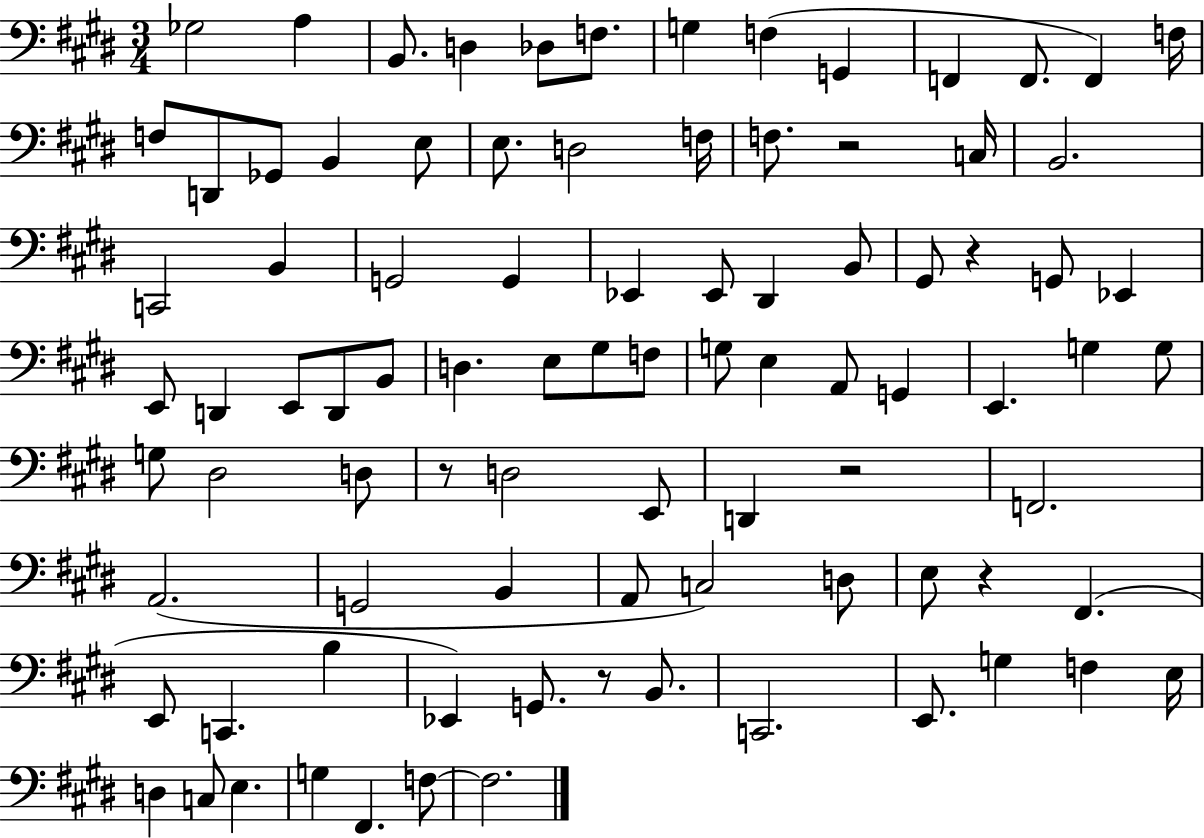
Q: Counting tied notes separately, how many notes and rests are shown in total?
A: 90